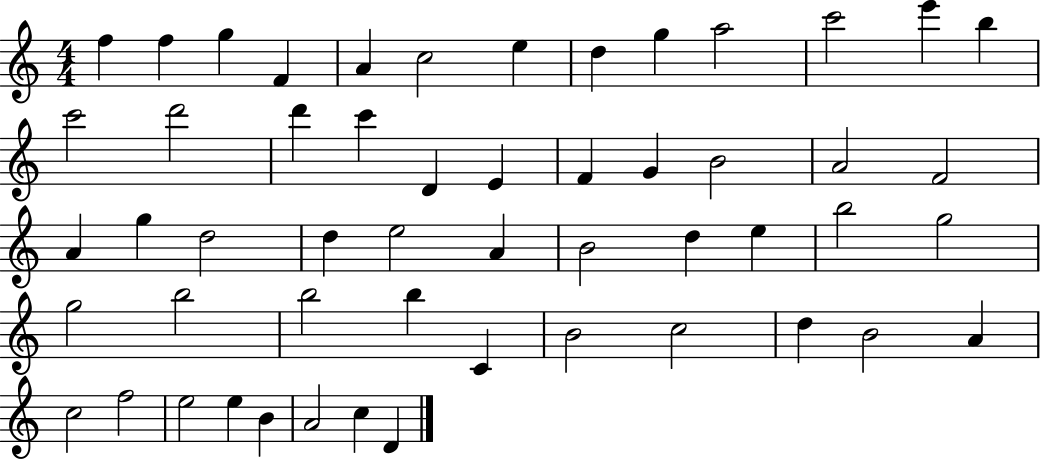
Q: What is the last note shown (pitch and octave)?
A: D4